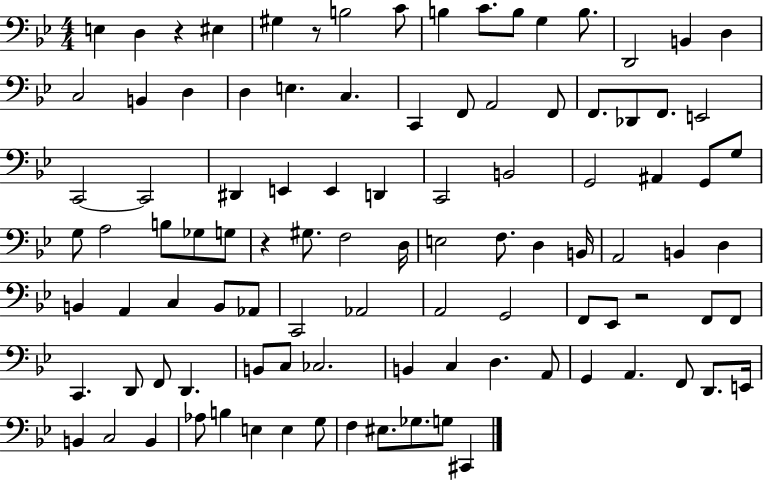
{
  \clef bass
  \numericTimeSignature
  \time 4/4
  \key bes \major
  e4 d4 r4 eis4 | gis4 r8 b2 c'8 | b4 c'8. b8 g4 b8. | d,2 b,4 d4 | \break c2 b,4 d4 | d4 e4. c4. | c,4 f,8 a,2 f,8 | f,8. des,8 f,8. e,2 | \break c,2~ c,2 | dis,4 e,4 e,4 d,4 | c,2 b,2 | g,2 ais,4 g,8 g8 | \break g8 a2 b8 ges8 g8 | r4 gis8. f2 d16 | e2 f8. d4 b,16 | a,2 b,4 d4 | \break b,4 a,4 c4 b,8 aes,8 | c,2 aes,2 | a,2 g,2 | f,8 ees,8 r2 f,8 f,8 | \break c,4. d,8 f,8 d,4. | b,8 c8 ces2. | b,4 c4 d4. a,8 | g,4 a,4. f,8 d,8. e,16 | \break b,4 c2 b,4 | aes8 b4 e4 e4 g8 | f4 eis8. ges8. g8 cis,4 | \bar "|."
}